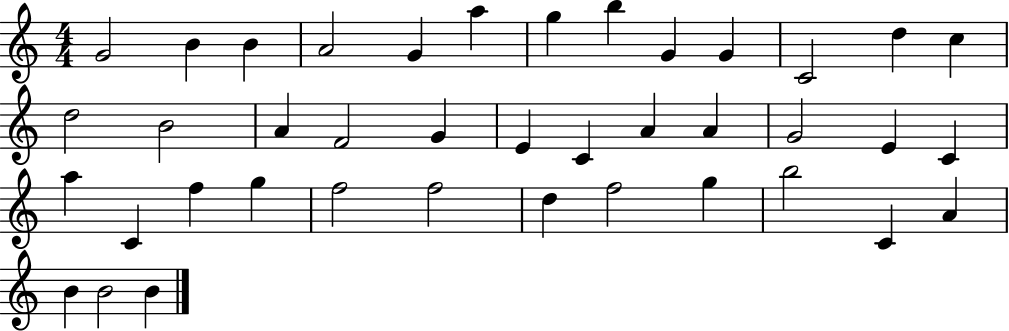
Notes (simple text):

G4/h B4/q B4/q A4/h G4/q A5/q G5/q B5/q G4/q G4/q C4/h D5/q C5/q D5/h B4/h A4/q F4/h G4/q E4/q C4/q A4/q A4/q G4/h E4/q C4/q A5/q C4/q F5/q G5/q F5/h F5/h D5/q F5/h G5/q B5/h C4/q A4/q B4/q B4/h B4/q